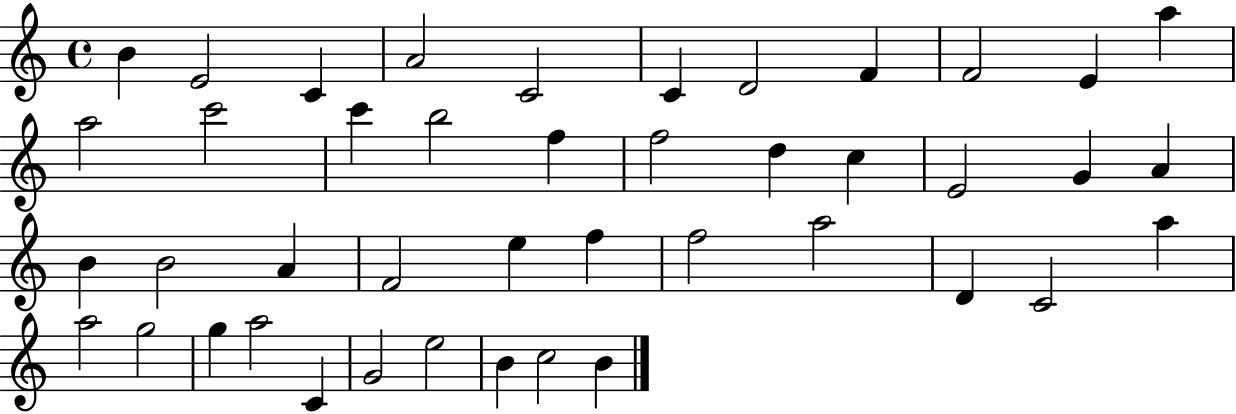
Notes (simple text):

B4/q E4/h C4/q A4/h C4/h C4/q D4/h F4/q F4/h E4/q A5/q A5/h C6/h C6/q B5/h F5/q F5/h D5/q C5/q E4/h G4/q A4/q B4/q B4/h A4/q F4/h E5/q F5/q F5/h A5/h D4/q C4/h A5/q A5/h G5/h G5/q A5/h C4/q G4/h E5/h B4/q C5/h B4/q